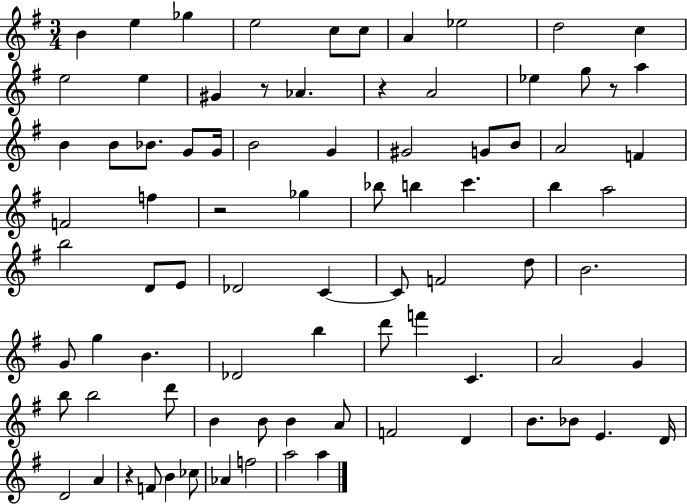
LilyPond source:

{
  \clef treble
  \numericTimeSignature
  \time 3/4
  \key g \major
  b'4 e''4 ges''4 | e''2 c''8 c''8 | a'4 ees''2 | d''2 c''4 | \break e''2 e''4 | gis'4 r8 aes'4. | r4 a'2 | ees''4 g''8 r8 a''4 | \break b'4 b'8 bes'8. g'8 g'16 | b'2 g'4 | gis'2 g'8 b'8 | a'2 f'4 | \break f'2 f''4 | r2 ges''4 | bes''8 b''4 c'''4. | b''4 a''2 | \break b''2 d'8 e'8 | des'2 c'4~ | c'8 f'2 d''8 | b'2. | \break g'8 g''4 b'4. | des'2 b''4 | d'''8 f'''4 c'4. | a'2 g'4 | \break b''8 b''2 d'''8 | b'4 b'8 b'4 a'8 | f'2 d'4 | b'8. bes'8 e'4. d'16 | \break d'2 a'4 | r4 f'8 b'4 ces''8 | aes'4 f''2 | a''2 a''4 | \break \bar "|."
}